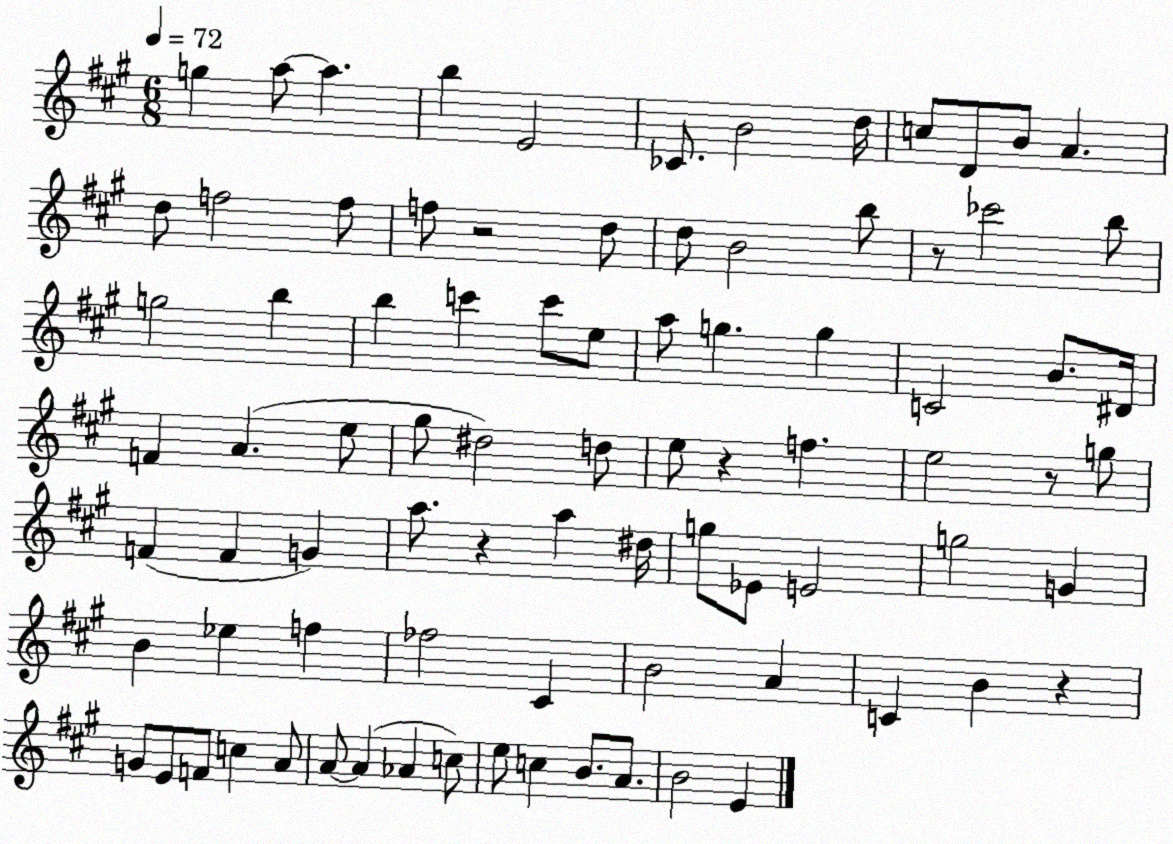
X:1
T:
M:6/8
L:1/8
Q:1/4=72
K:A
=g2 a- a3 | b2 E4 | _C3/2 B4 d/2 | =c D B A3 |
d =f4 =f | =f z4 d | d B4 b | z _c'4 b |
=g4 b2 | b2 =c'2 =c' e | a =g3 =g2 | =C4 B3/2 ^D/2 |
=F2 (A3 e | g ^d4) =d | e z2 =f3 | e4 z =g |
(=F2 =F2 =G2) | a3/2 z2 a2 ^d/2 | =g _E =E4 | =g4 =G2 |
B2 _e2 =f2 | _f4 C2 | B4 A2 | =C2 B2 z2 |
=G E =F =c2 A | A- (A2 _A2 =c) | e =c2 B3/2 A3/2 | B4 E2 |]